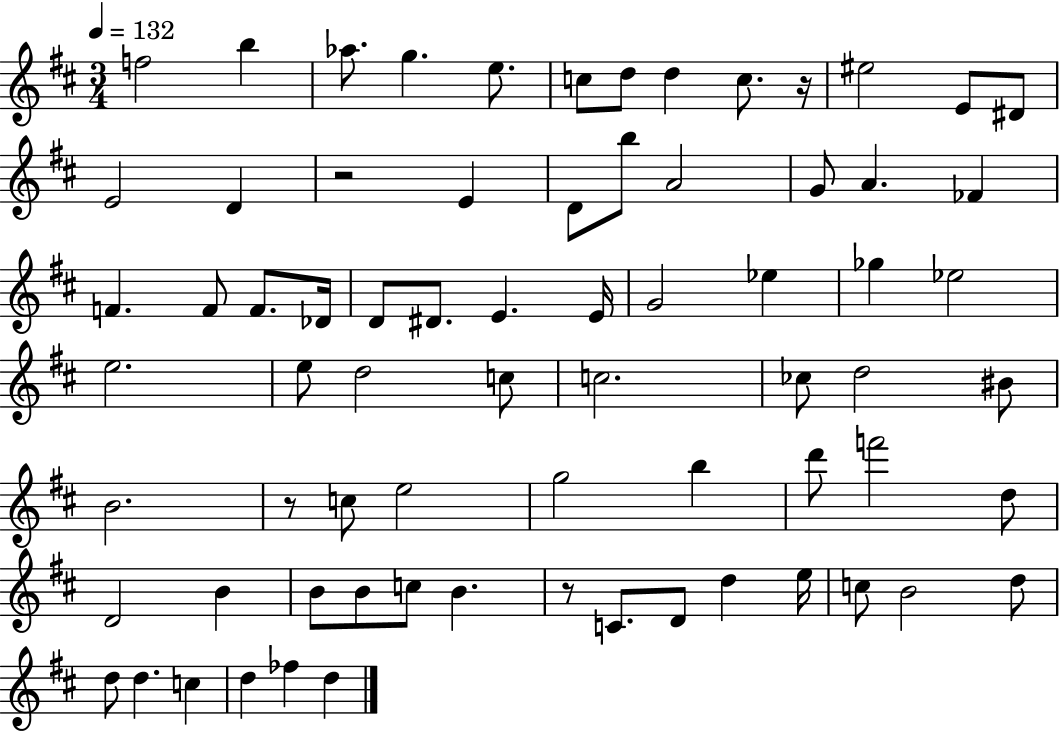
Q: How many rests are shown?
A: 4